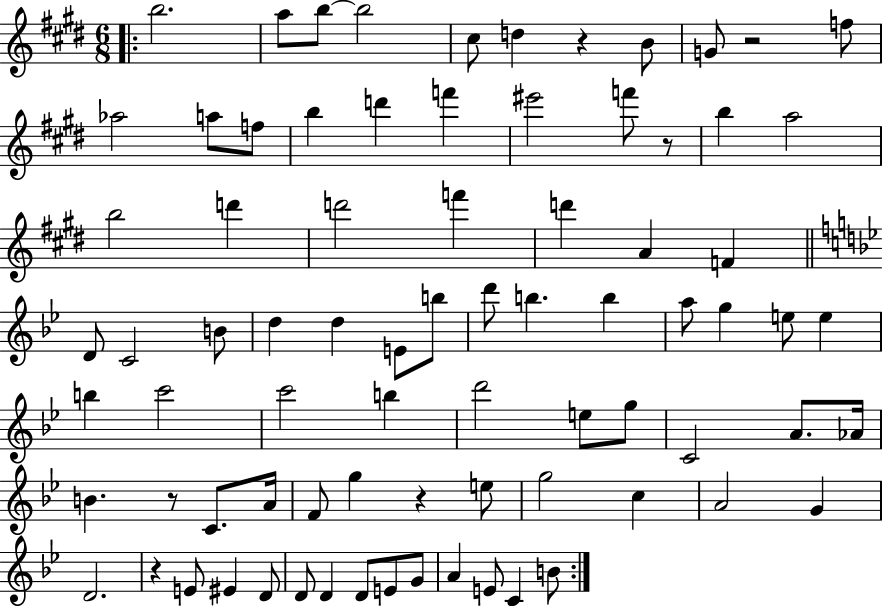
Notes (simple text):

B5/h. A5/e B5/e B5/h C#5/e D5/q R/q B4/e G4/e R/h F5/e Ab5/h A5/e F5/e B5/q D6/q F6/q E#6/h F6/e R/e B5/q A5/h B5/h D6/q D6/h F6/q D6/q A4/q F4/q D4/e C4/h B4/e D5/q D5/q E4/e B5/e D6/e B5/q. B5/q A5/e G5/q E5/e E5/q B5/q C6/h C6/h B5/q D6/h E5/e G5/e C4/h A4/e. Ab4/s B4/q. R/e C4/e. A4/s F4/e G5/q R/q E5/e G5/h C5/q A4/h G4/q D4/h. R/q E4/e E#4/q D4/e D4/e D4/q D4/e E4/e G4/e A4/q E4/e C4/q B4/e